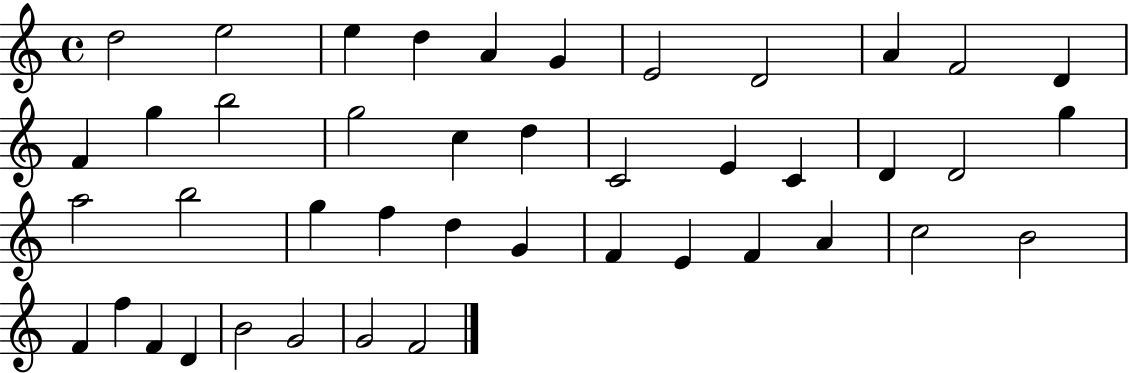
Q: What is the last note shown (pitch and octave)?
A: F4